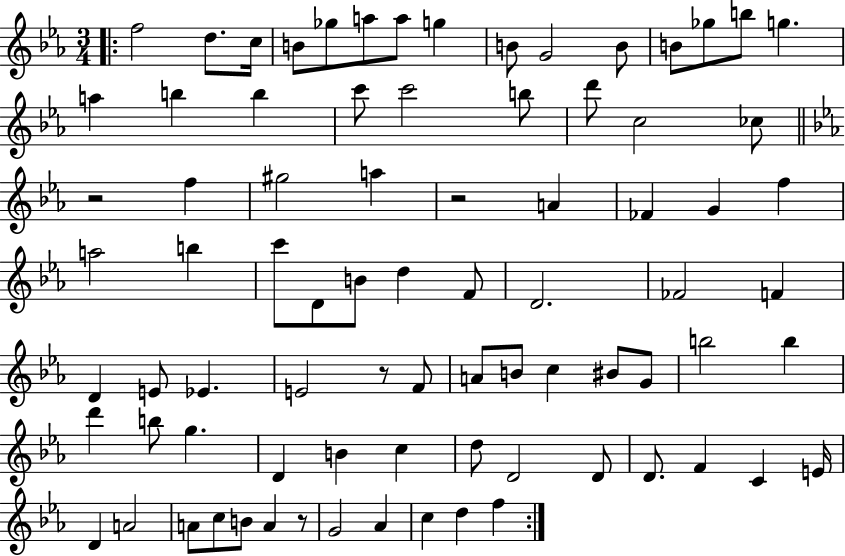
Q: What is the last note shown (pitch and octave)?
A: F5